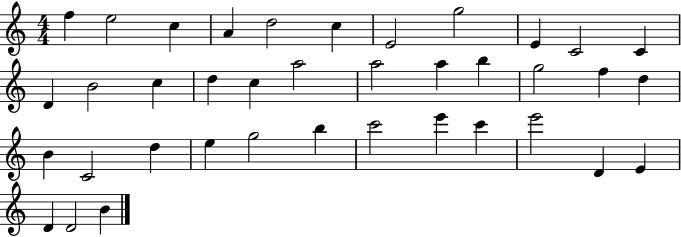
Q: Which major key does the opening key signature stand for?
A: C major